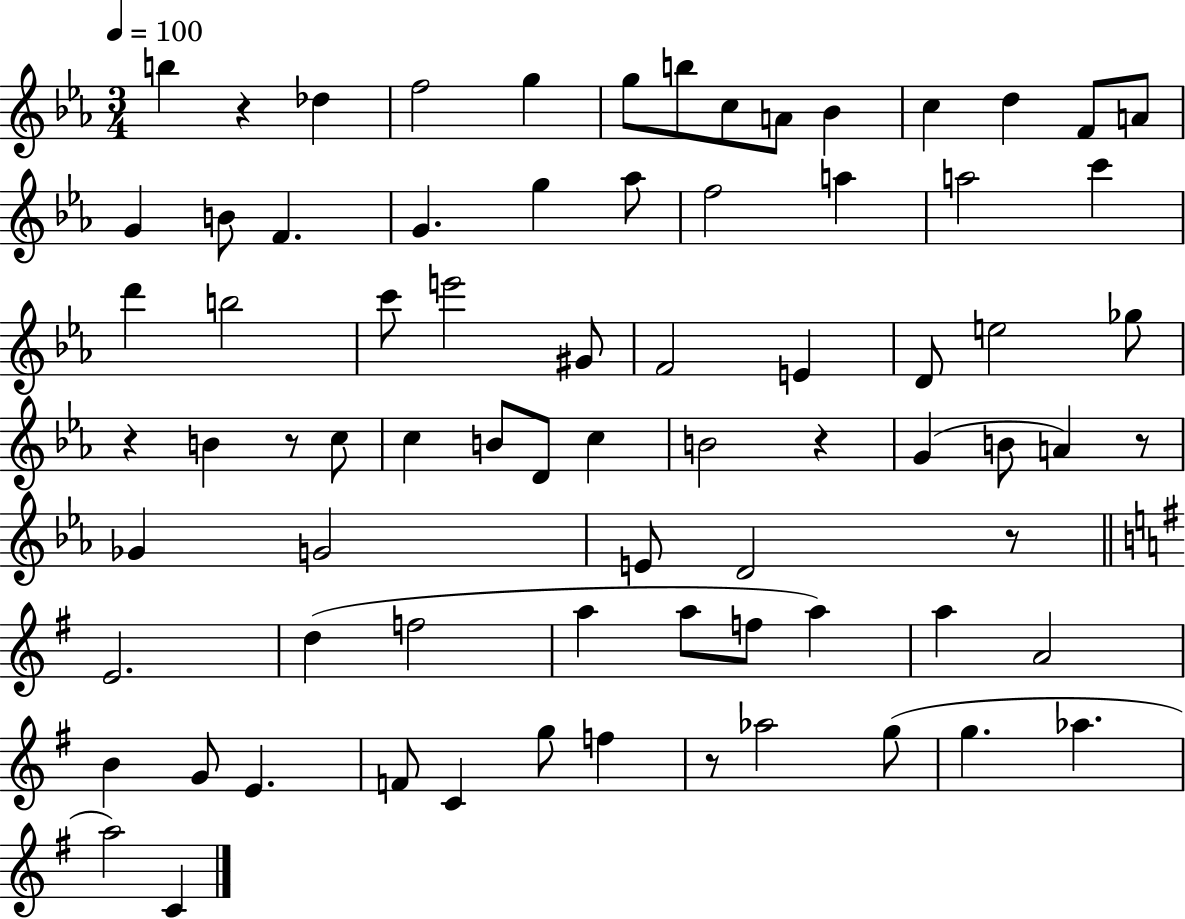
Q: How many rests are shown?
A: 7